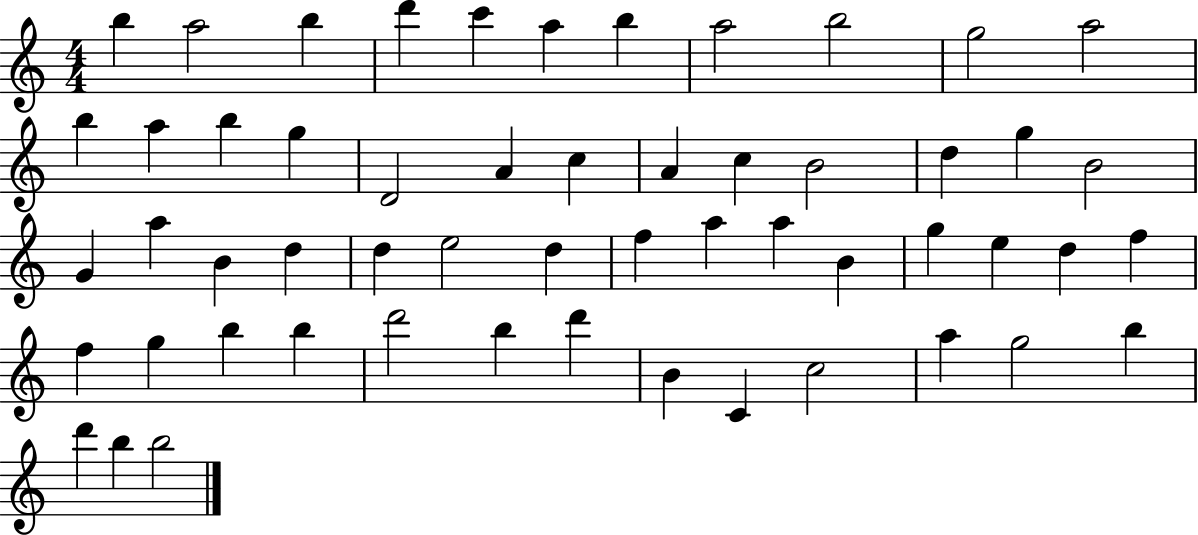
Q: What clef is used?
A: treble